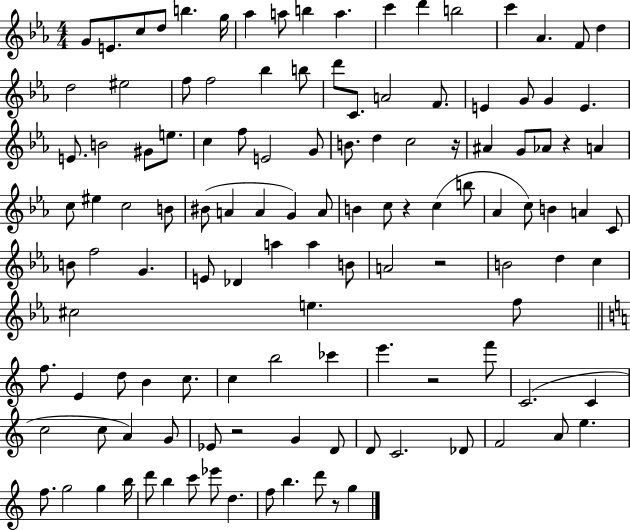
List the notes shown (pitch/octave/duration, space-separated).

G4/e E4/e. C5/e D5/e B5/q. G5/s Ab5/q A5/e B5/q A5/q. C6/q D6/q B5/h C6/q Ab4/q. F4/e D5/q D5/h E#5/h F5/e F5/h Bb5/q B5/e D6/e C4/e. A4/h F4/e. E4/q G4/e G4/q E4/q. E4/e. B4/h G#4/e E5/e. C5/q F5/e E4/h G4/e B4/e. D5/q C5/h R/s A#4/q G4/e Ab4/e R/q A4/q C5/e E#5/q C5/h B4/e B#4/e A4/q A4/q G4/q A4/e B4/q C5/e R/q C5/q B5/e Ab4/q C5/e B4/q A4/q C4/e B4/e F5/h G4/q. E4/e Db4/q A5/q A5/q B4/e A4/h R/h B4/h D5/q C5/q C#5/h E5/q. F5/e F5/e. E4/q D5/e B4/q C5/e. C5/q B5/h Cb6/q E6/q. R/h F6/e C4/h. C4/q C5/h C5/e A4/q G4/e Eb4/e R/h G4/q D4/e D4/e C4/h. Db4/e F4/h A4/e E5/q. F5/e. G5/h G5/q B5/s D6/e B5/q C6/e Eb6/e D5/q. F5/e B5/q. D6/e R/e G5/q